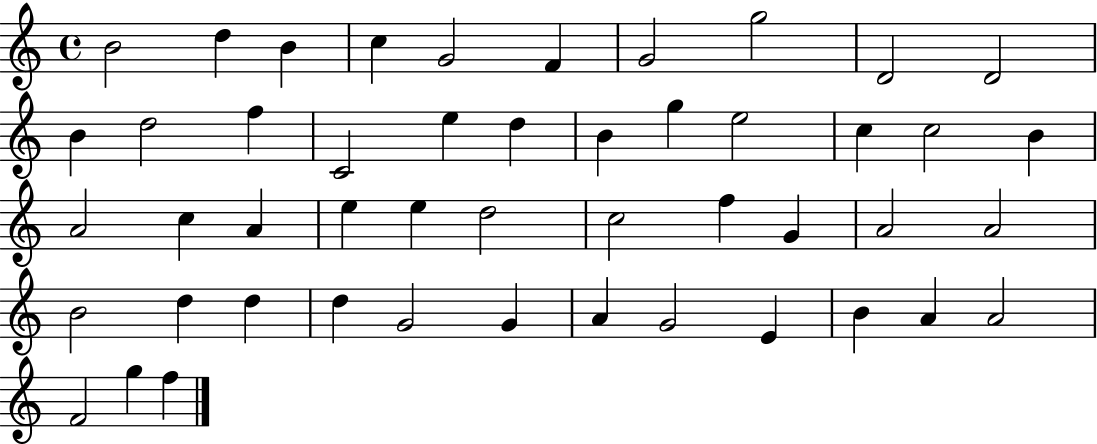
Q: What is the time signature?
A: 4/4